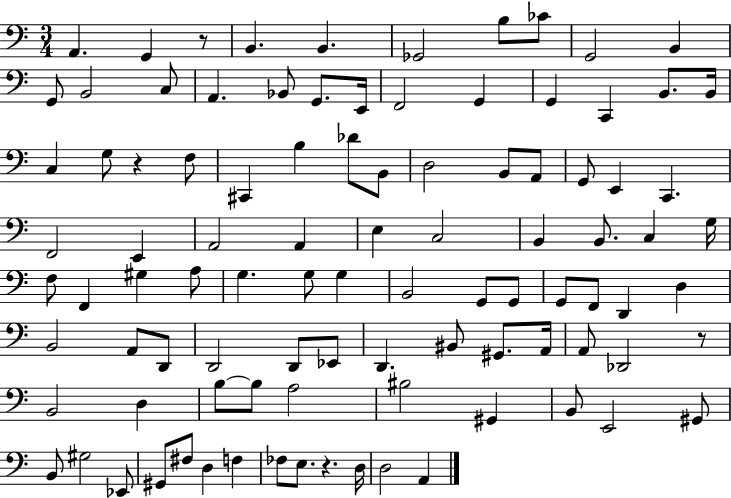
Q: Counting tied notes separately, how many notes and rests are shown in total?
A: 97